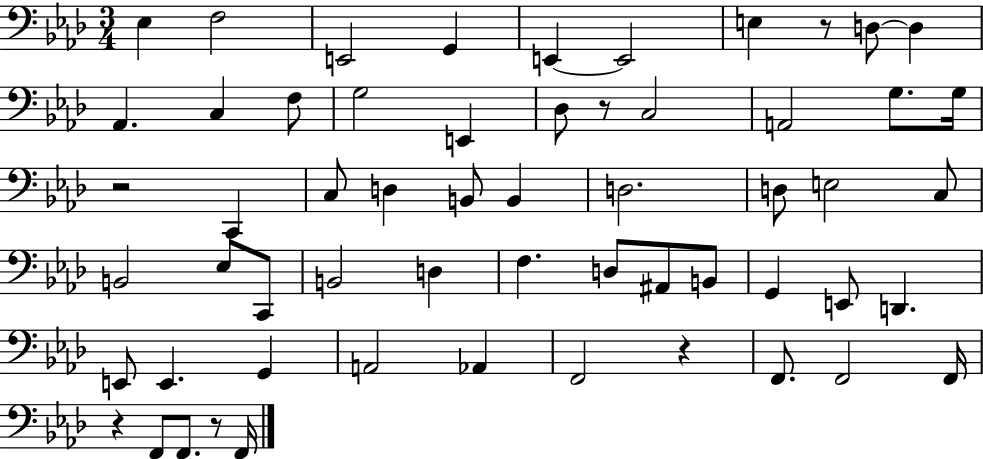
Eb3/q F3/h E2/h G2/q E2/q E2/h E3/q R/e D3/e D3/q Ab2/q. C3/q F3/e G3/h E2/q Db3/e R/e C3/h A2/h G3/e. G3/s R/h C2/q C3/e D3/q B2/e B2/q D3/h. D3/e E3/h C3/e B2/h Eb3/e C2/e B2/h D3/q F3/q. D3/e A#2/e B2/e G2/q E2/e D2/q. E2/e E2/q. G2/q A2/h Ab2/q F2/h R/q F2/e. F2/h F2/s R/q F2/e F2/e. R/e F2/s